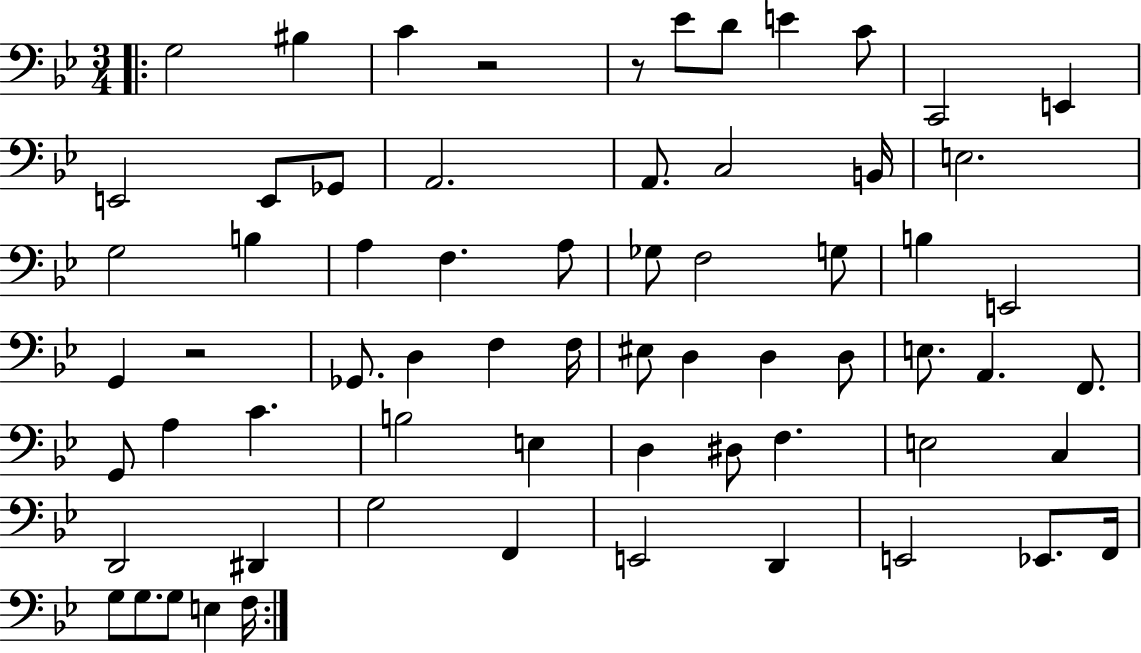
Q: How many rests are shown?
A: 3